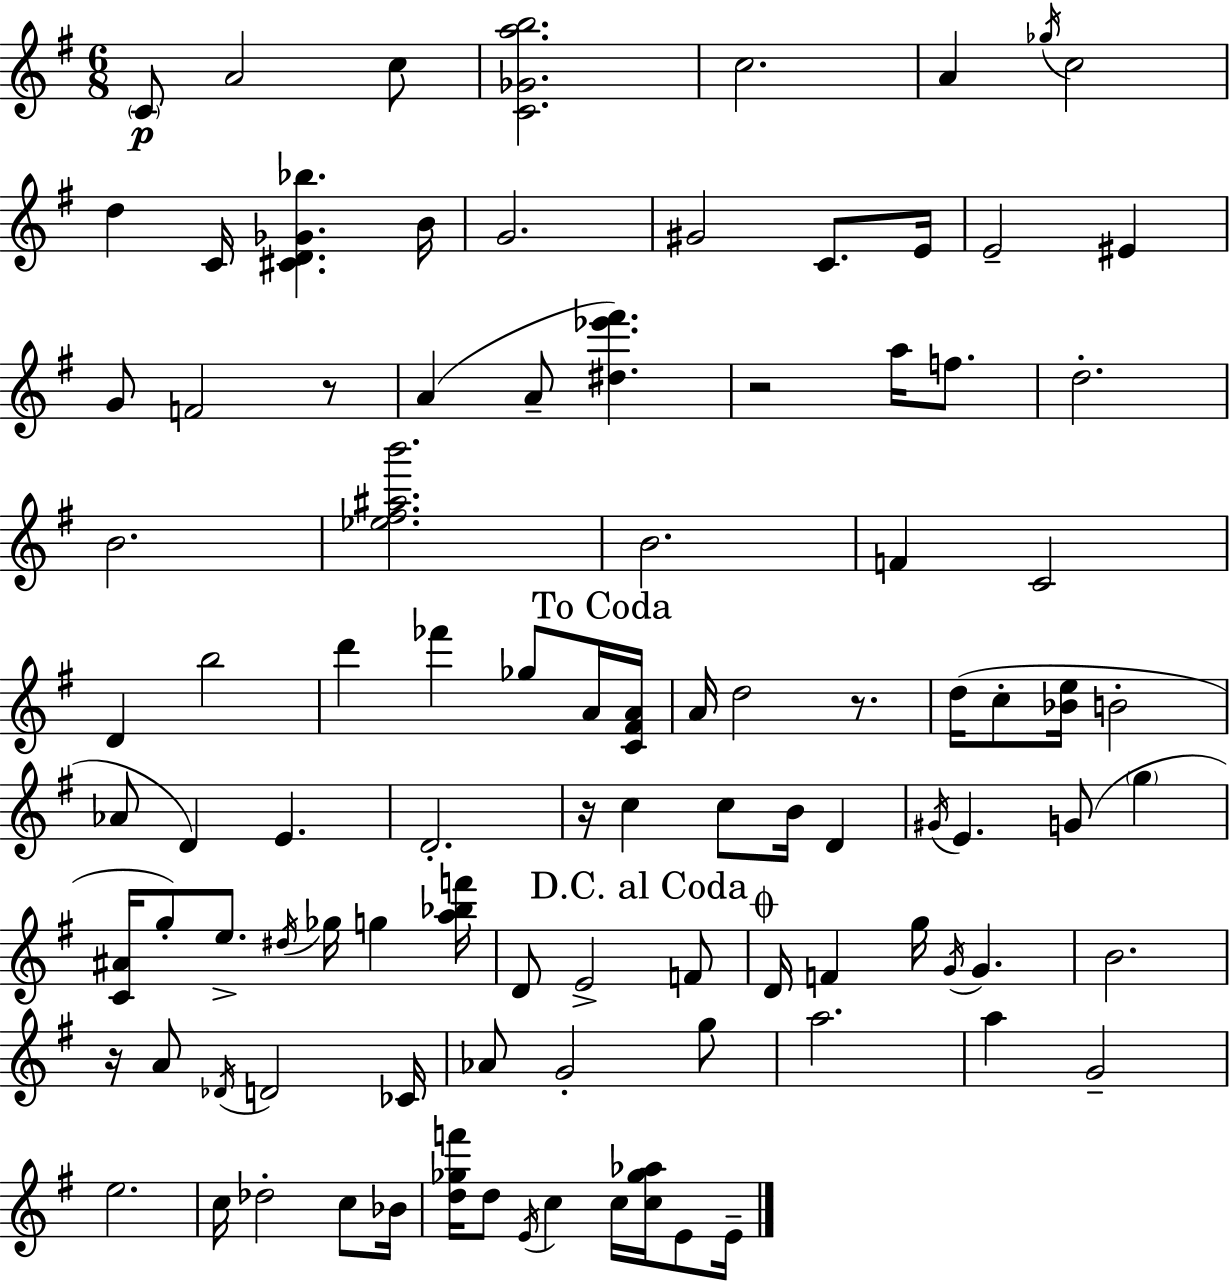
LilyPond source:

{
  \clef treble
  \numericTimeSignature
  \time 6/8
  \key e \minor
  \parenthesize c'8\p a'2 c''8 | <c' ges' a'' b''>2. | c''2. | a'4 \acciaccatura { ges''16 } c''2 | \break d''4 c'16 <cis' d' ges' bes''>4. b'16 | g'2. | gis'2 c'8. e'16 | e'2-- eis'4 | \break g'8 f'2 r8 | a'4( a'8-- <dis'' ees''' fis'''>4.) | r2 a''16 f''8. | d''2.-. | \break b'2. | <ees'' fis'' ais'' b'''>2. | b'2. | f'4 c'2 | \break d'4 b''2 | d'''4 fes'''4 ges''8 a'16 <c' fis' a'>16 | \once \override Score.RehearsalMark.break-visibility = #begin-of-line-invisible \once \override Score.RehearsalMark.self-alignment-X = #RIGHT \mark "To Coda" a'16 d''2 r8. | d''16( c''8-. <bes' e''>16 b'2-. | \break aes'8 d'4) e'4. | d'2.-. | r16 c''4 c''8 b'16 d'4 | \acciaccatura { gis'16 } e'4. g'8( \parenthesize g''4 | \break <c' ais'>16 g''8-.) e''8.-> \acciaccatura { dis''16 } ges''16 g''4 <a'' bes'' f'''>16 | d'8 e'2-> f'8 | \once \override Score.RehearsalMark.break-visibility = #begin-of-line-invisible \once \override Score.RehearsalMark.self-alignment-X = #RIGHT \mark "D.C. al Coda" <>^\markup { \musicglyph "scripts.coda" } d'16 f'4 g''16 \acciaccatura { g'16 } g'4. | b'2. | \break r16 a'8 \acciaccatura { des'16 } d'2 ces'16 | aes'8 g'2-. g''8 | a''2. | a''4 g'2-- | \break e''2. | c''16 des''2-. c''8 bes'16 | <d'' ges'' f'''>16 d''8 \acciaccatura { e'16 } c''4 c''16 <c'' ges'' aes''>16 e'8 e'16-- | \bar "|."
}